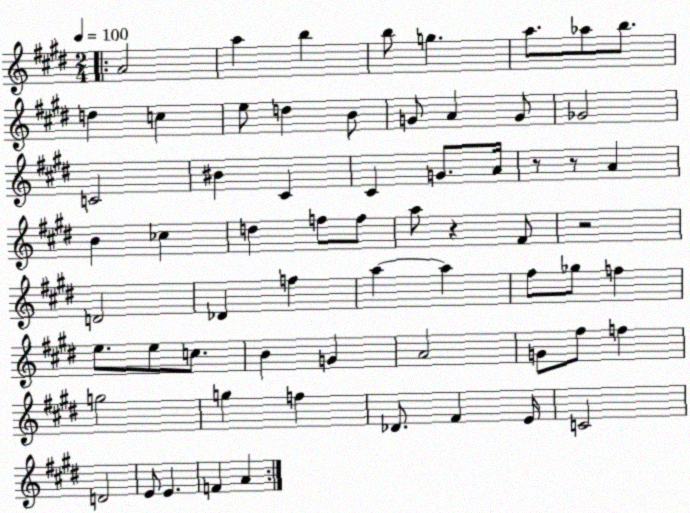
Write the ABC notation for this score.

X:1
T:
M:2/4
L:1/8
Q:1/4=100
K:E
|: A4 | a2 b2 | b =g3 | a3/2 _a b3/2 |
=d2 =c2 | e =d2 B | =G A2 =G | _G4 |
=C4 | ^B2 C2 | C2 =G3/2 A/2 | z z A2 |
B2 _c2 | =d2 =f =f | a z2 F | z4 |
=D4 | _D2 =f2 | a2- a2 | f _g =f2 |
e3/2 e =c3/2 | B2 =G2 | A4 | =G f =f2 |
=g4 | =g2 =f2 | _D3/2 F2 E/2 | =C4 |
=D4 | E E3 | =F2 A2 :|